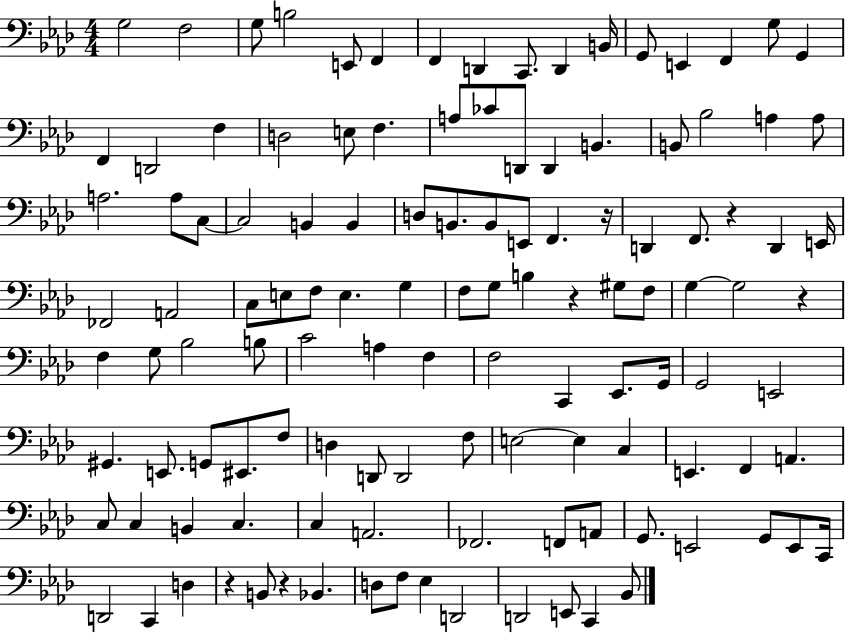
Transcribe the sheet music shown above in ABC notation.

X:1
T:
M:4/4
L:1/8
K:Ab clef=bass
G,4 F,4 | G, =B,4 =E,, F,,2 | F,,2 =D,,2 C,,3/2 =D,,2 =B,,/2 | G,, =E,,2 F,,2 G, G,,2 |
F,,2 =D,,4 F,2 | =D,4 =E, F,3 | =A, _C =D,, =D,,2 =B,,3 | =B,, _B,4 =A,2 =A, |
=A,6 =A, C,- | C,4 =B,,2 =B,,2 | =D, =B,,3/2 =B,, =E,, F,,3 z/2 | =D,,2 F,,3/2 z2 =D,,2 =E,,/2 |
_F,,4 =A,,4 | C, =E, F, =E,3 G,2 | F, G, =B,2 z2 ^G, F, | G,2- G,4 z2 |
F,2 G, B,4 =B, | C4 =A,2 F,2 | F,4 C,,2 E,,3/2 G,,/2 | G,,4 =E,,4 |
^G,,3 =E,,3/2 =G,, ^E,,3/2 F, | =D,2 =D,, =D,,4 F, | =E,4- =E,2 C,2 | =E,,3 F,,2 =A,,3 |
C, C,2 =B,,2 C,3 | C,2 =A,,6 | _F,,6 =F,, =A,, | G,,3/2 =E,,4 G,, =E,, C,,/2 |
=D,,4 C,,2 =D,2 | z2 =B,, z2 _B,,3 | =D, F, E,2 =D,,4 | =D,,4 =E,, C,,2 B,, |]